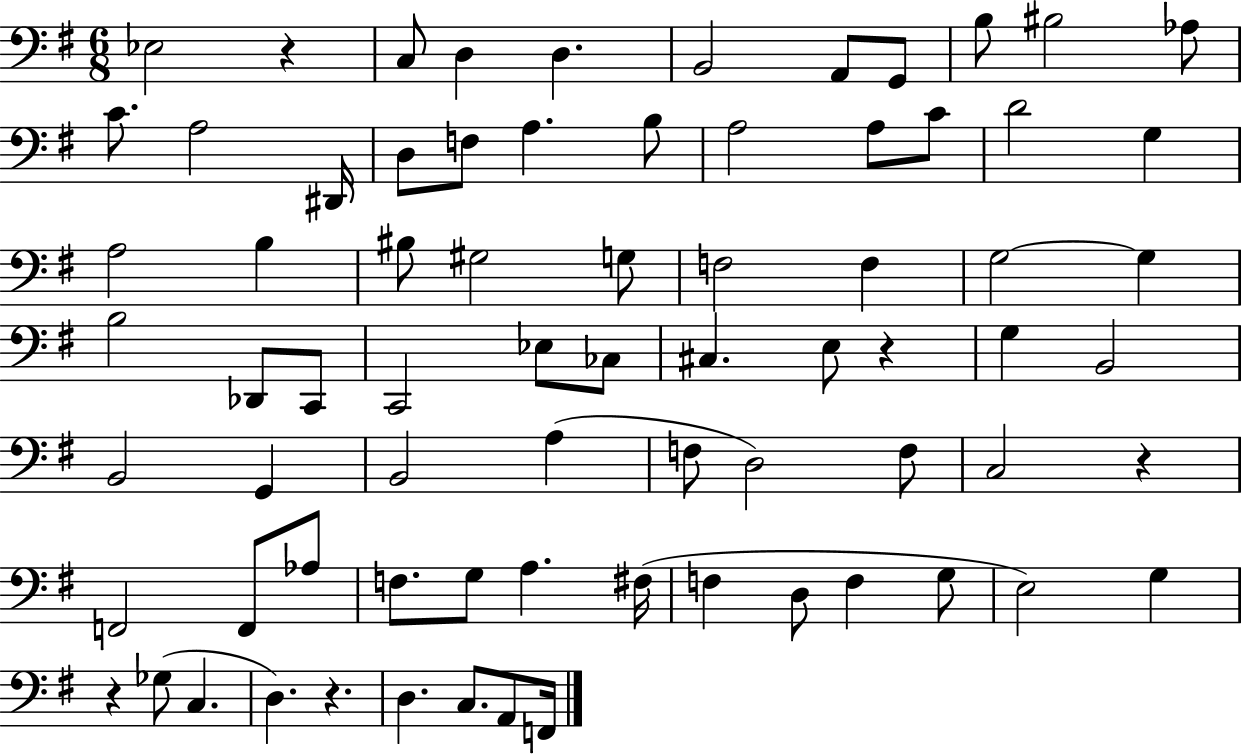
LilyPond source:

{
  \clef bass
  \numericTimeSignature
  \time 6/8
  \key g \major
  ees2 r4 | c8 d4 d4. | b,2 a,8 g,8 | b8 bis2 aes8 | \break c'8. a2 dis,16 | d8 f8 a4. b8 | a2 a8 c'8 | d'2 g4 | \break a2 b4 | bis8 gis2 g8 | f2 f4 | g2~ g4 | \break b2 des,8 c,8 | c,2 ees8 ces8 | cis4. e8 r4 | g4 b,2 | \break b,2 g,4 | b,2 a4( | f8 d2) f8 | c2 r4 | \break f,2 f,8 aes8 | f8. g8 a4. fis16( | f4 d8 f4 g8 | e2) g4 | \break r4 ges8( c4. | d4.) r4. | d4. c8. a,8 f,16 | \bar "|."
}